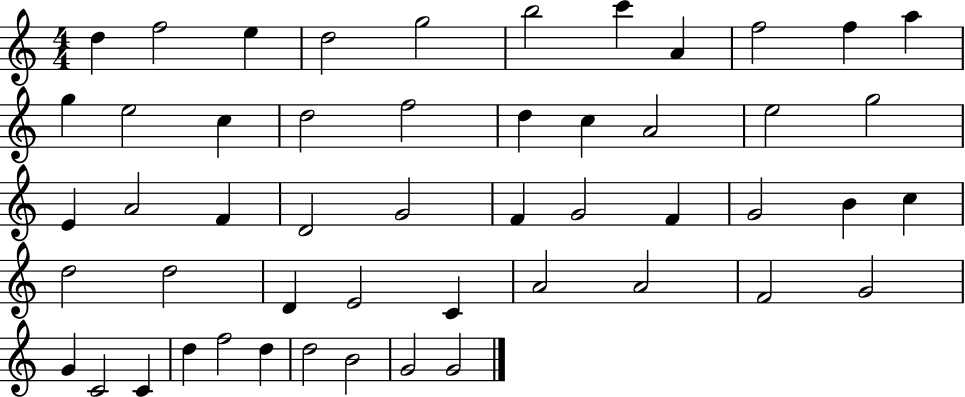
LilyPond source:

{
  \clef treble
  \numericTimeSignature
  \time 4/4
  \key c \major
  d''4 f''2 e''4 | d''2 g''2 | b''2 c'''4 a'4 | f''2 f''4 a''4 | \break g''4 e''2 c''4 | d''2 f''2 | d''4 c''4 a'2 | e''2 g''2 | \break e'4 a'2 f'4 | d'2 g'2 | f'4 g'2 f'4 | g'2 b'4 c''4 | \break d''2 d''2 | d'4 e'2 c'4 | a'2 a'2 | f'2 g'2 | \break g'4 c'2 c'4 | d''4 f''2 d''4 | d''2 b'2 | g'2 g'2 | \break \bar "|."
}